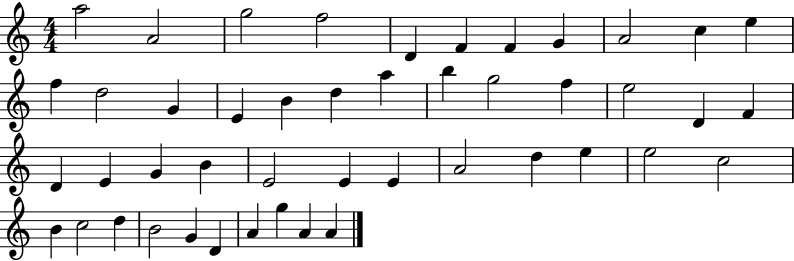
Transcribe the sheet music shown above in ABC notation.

X:1
T:
M:4/4
L:1/8
K:C
a4 A4 | g4 f4 | D2 F2 F2 G2 | A4 c2 e2 |
f2 d4 G2 | E2 B2 d2 a2 | b2 g4 f2 | e4 D2 F2 |
D2 E2 G2 B2 | E4 E2 E2 | A4 d2 e2 | e4 c4 |
B2 c4 d2 | B4 G2 D2 | A2 g2 A2 A2 |]